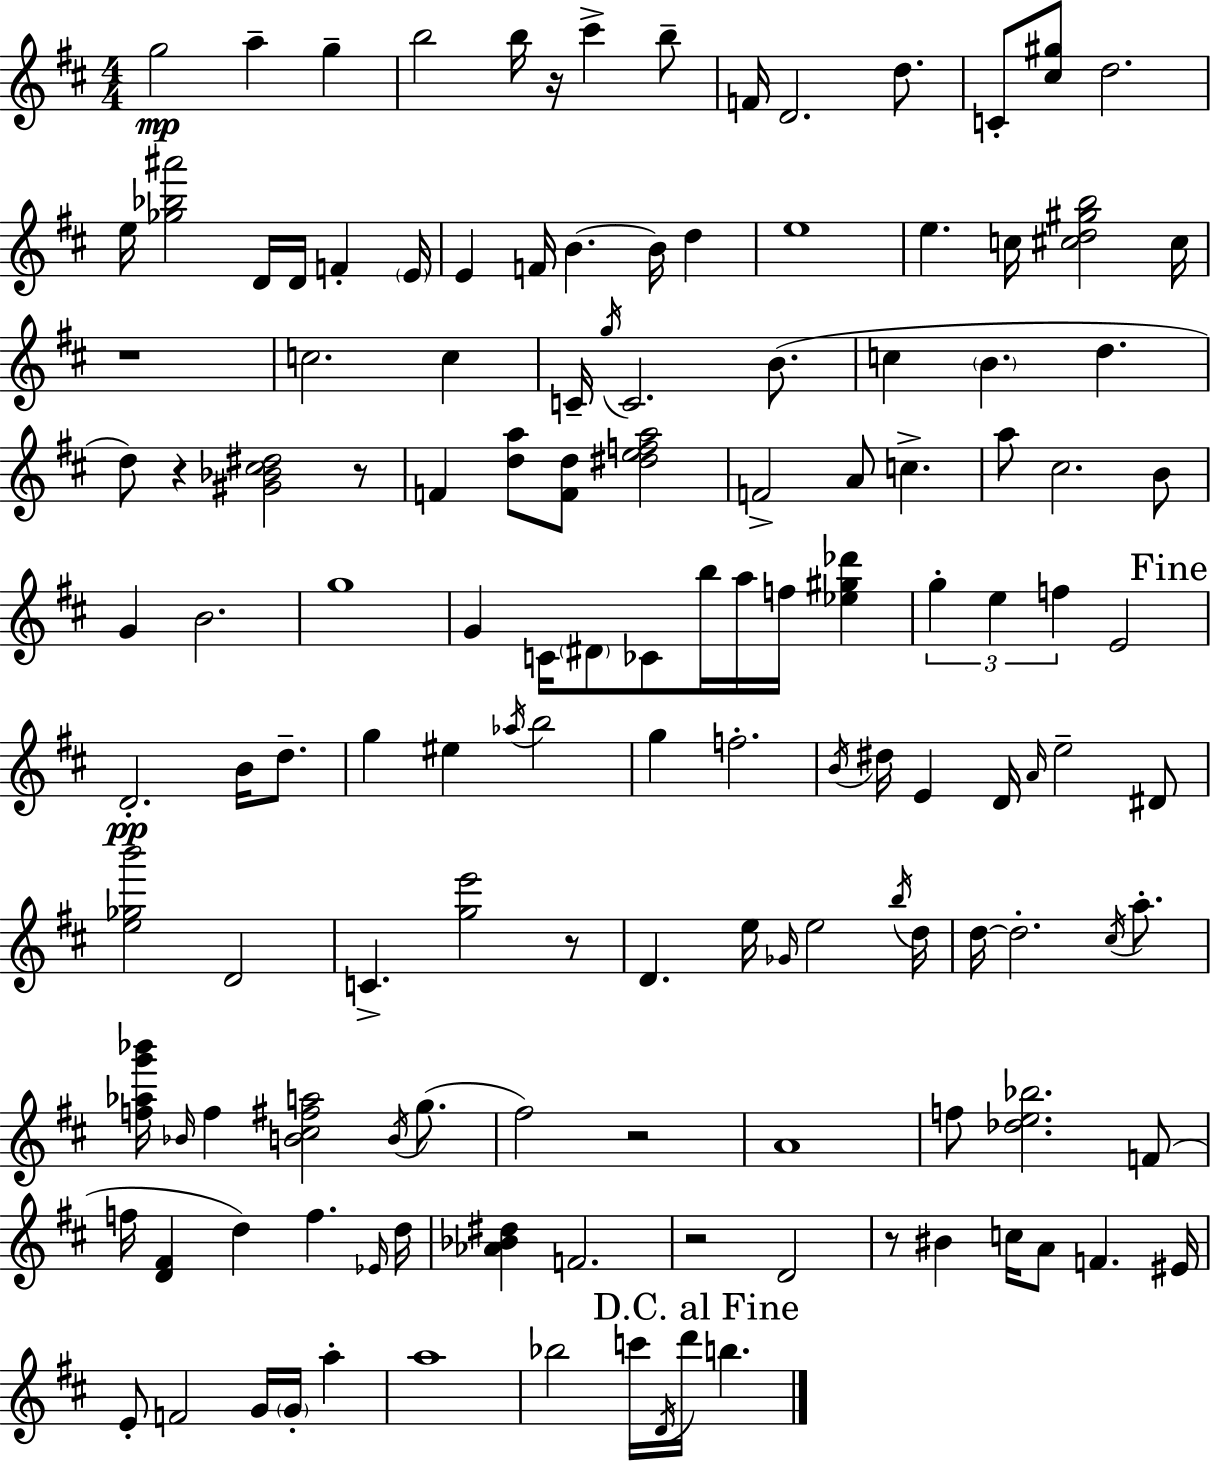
{
  \clef treble
  \numericTimeSignature
  \time 4/4
  \key d \major
  g''2\mp a''4-- g''4-- | b''2 b''16 r16 cis'''4-> b''8-- | f'16 d'2. d''8. | c'8-. <cis'' gis''>8 d''2. | \break e''16 <ges'' bes'' ais'''>2 d'16 d'16 f'4-. \parenthesize e'16 | e'4 f'16 b'4.~ b'16 d''4 | e''1 | e''4. c''16 <cis'' d'' gis'' b''>2 cis''16 | \break r1 | c''2. c''4 | c'16-- \acciaccatura { g''16 } c'2. b'8.( | c''4 \parenthesize b'4. d''4. | \break d''8) r4 <gis' bes' cis'' dis''>2 r8 | f'4 <d'' a''>8 <f' d''>8 <dis'' e'' f'' a''>2 | f'2-> a'8 c''4.-> | a''8 cis''2. b'8 | \break g'4 b'2. | g''1 | g'4 c'16 \parenthesize dis'8 ces'8 b''16 a''16 f''16 <ees'' gis'' des'''>4 | \tuplet 3/2 { g''4-. e''4 f''4 } e'2 | \break \once \override Score.RehearsalMark.break-visibility = #begin-of-line-invisible \once \override Score.RehearsalMark.self-alignment-X = #RIGHT \mark "Fine" d'2.-.\pp b'16 d''8.-- | g''4 eis''4 \acciaccatura { aes''16 } b''2 | g''4 f''2.-. | \acciaccatura { b'16 } dis''16 e'4 d'16 \grace { a'16 } e''2-- dis'8 | \break <e'' ges'' b'''>2 d'2 | c'4.-> <g'' e'''>2 r8 | d'4. e''16 \grace { ges'16 } e''2 \acciaccatura { b''16 } d''16 | d''16~ d''2.-. \acciaccatura { cis''16 } a''8.-. | \break <f'' aes'' g''' bes'''>16 \grace { bes'16 } f''4 <b' cis'' fis'' a''>2 \acciaccatura { b'16 }( g''8. | fis''2) r2 | a'1 | f''8 <des'' e'' bes''>2. f'8( | \break f''16 <d' fis'>4 d''4) f''4. \grace { ees'16 } d''16 | <aes' bes' dis''>4 f'2. | r2 d'2 | r8 bis'4 c''16 a'8 f'4. eis'16 | \break e'8-. f'2 g'16 \parenthesize g'16-. a''4-. | a''1 | bes''2 c'''16 \acciaccatura { d'16 } d'''16 b''4. | \once \override Score.RehearsalMark.break-visibility = #begin-of-line-invisible \once \override Score.RehearsalMark.self-alignment-X = #RIGHT \mark "D.C. al Fine" \bar "|."
}